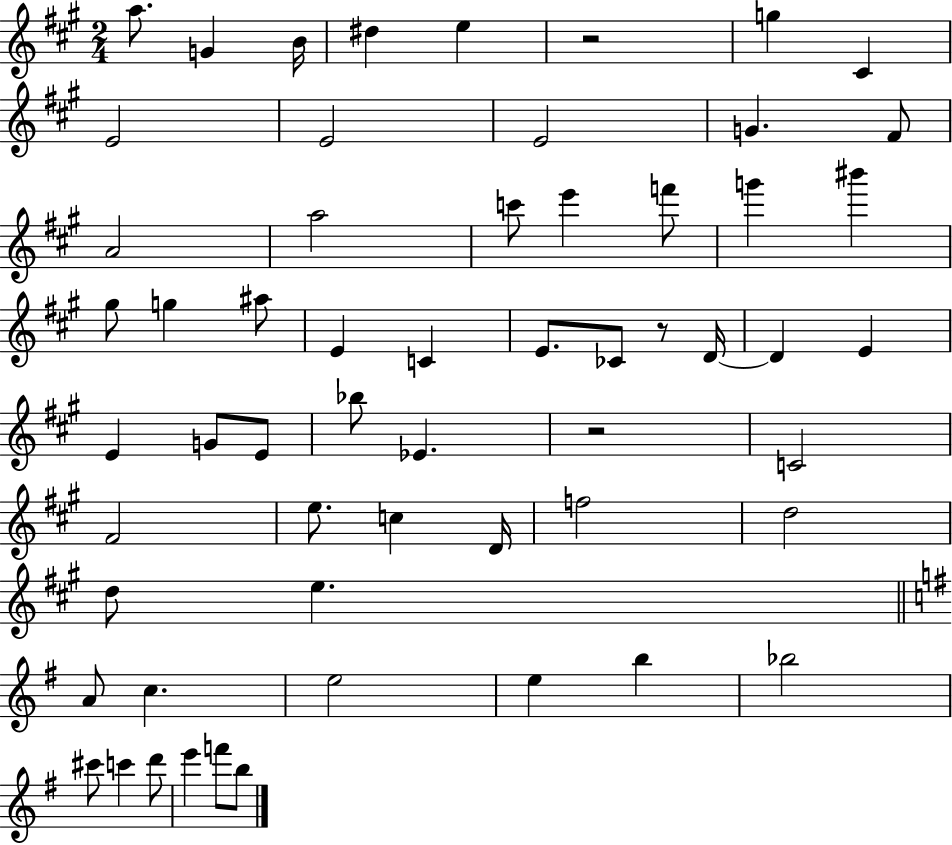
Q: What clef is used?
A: treble